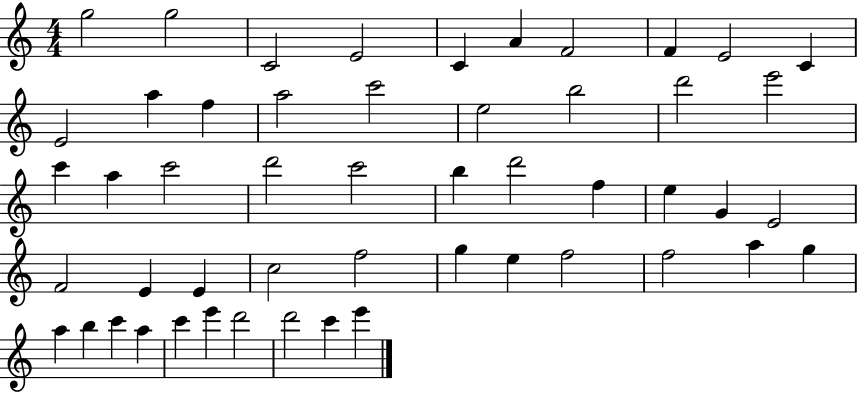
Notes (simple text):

G5/h G5/h C4/h E4/h C4/q A4/q F4/h F4/q E4/h C4/q E4/h A5/q F5/q A5/h C6/h E5/h B5/h D6/h E6/h C6/q A5/q C6/h D6/h C6/h B5/q D6/h F5/q E5/q G4/q E4/h F4/h E4/q E4/q C5/h F5/h G5/q E5/q F5/h F5/h A5/q G5/q A5/q B5/q C6/q A5/q C6/q E6/q D6/h D6/h C6/q E6/q